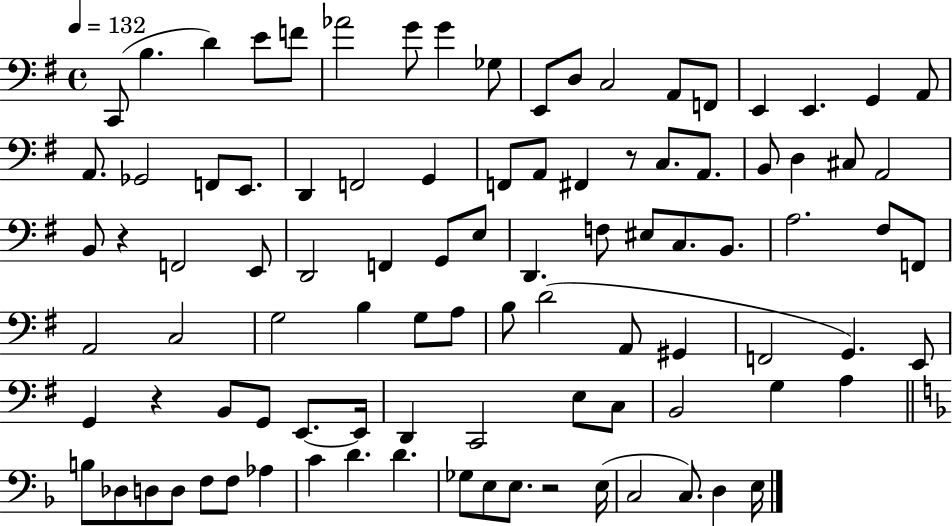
C2/e B3/q. D4/q E4/e F4/e Ab4/h G4/e G4/q Gb3/e E2/e D3/e C3/h A2/e F2/e E2/q E2/q. G2/q A2/e A2/e. Gb2/h F2/e E2/e. D2/q F2/h G2/q F2/e A2/e F#2/q R/e C3/e. A2/e. B2/e D3/q C#3/e A2/h B2/e R/q F2/h E2/e D2/h F2/q G2/e E3/e D2/q. F3/e E#3/e C3/e. B2/e. A3/h. F#3/e F2/e A2/h C3/h G3/h B3/q G3/e A3/e B3/e D4/h A2/e G#2/q F2/h G2/q. E2/e G2/q R/q B2/e G2/e E2/e. E2/s D2/q C2/h E3/e C3/e B2/h G3/q A3/q B3/e Db3/e D3/e D3/e F3/e F3/e Ab3/q C4/q D4/q. D4/q. Gb3/e E3/e E3/e. R/h E3/s C3/h C3/e. D3/q E3/s